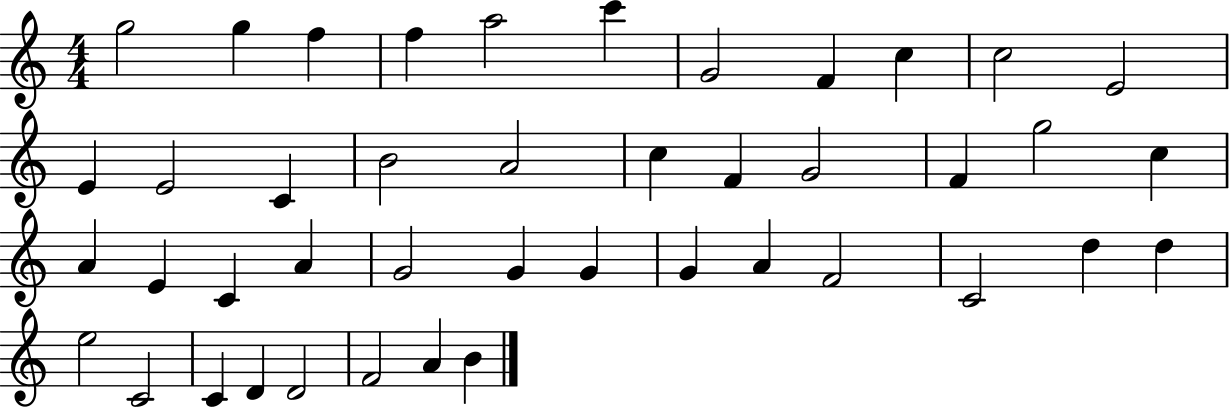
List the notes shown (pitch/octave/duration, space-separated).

G5/h G5/q F5/q F5/q A5/h C6/q G4/h F4/q C5/q C5/h E4/h E4/q E4/h C4/q B4/h A4/h C5/q F4/q G4/h F4/q G5/h C5/q A4/q E4/q C4/q A4/q G4/h G4/q G4/q G4/q A4/q F4/h C4/h D5/q D5/q E5/h C4/h C4/q D4/q D4/h F4/h A4/q B4/q